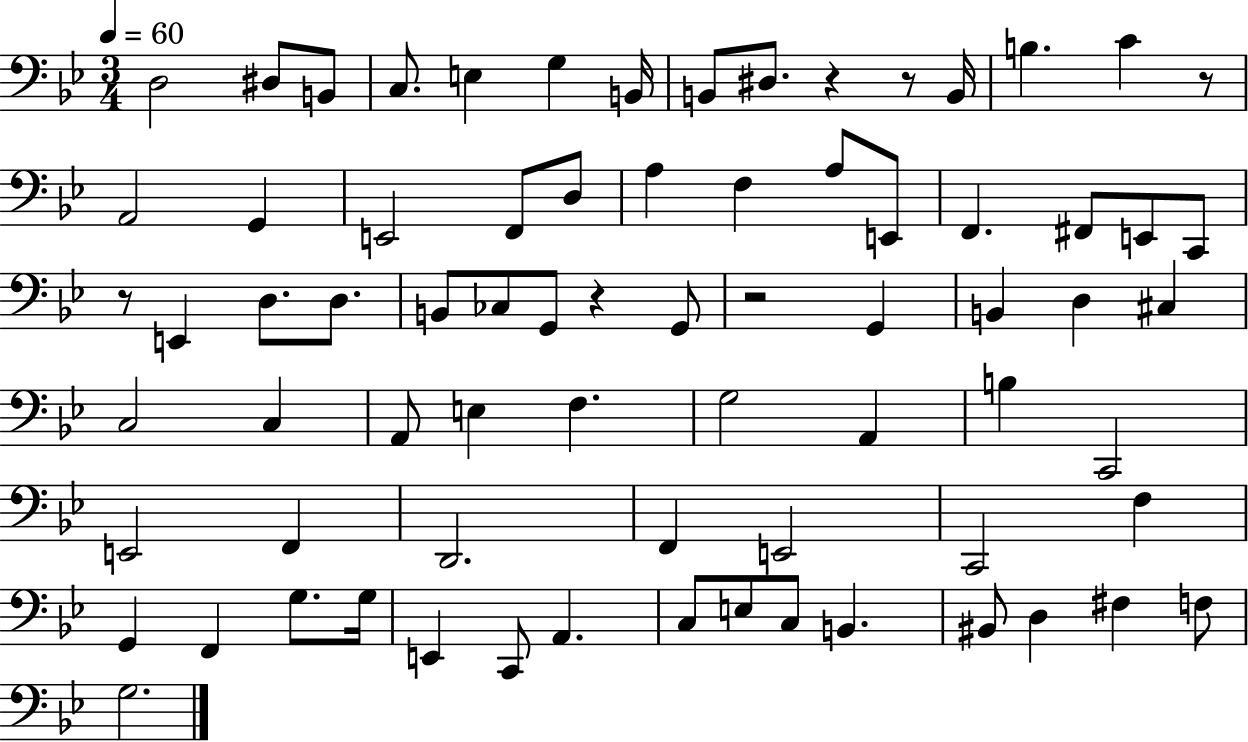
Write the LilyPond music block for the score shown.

{
  \clef bass
  \numericTimeSignature
  \time 3/4
  \key bes \major
  \tempo 4 = 60
  d2 dis8 b,8 | c8. e4 g4 b,16 | b,8 dis8. r4 r8 b,16 | b4. c'4 r8 | \break a,2 g,4 | e,2 f,8 d8 | a4 f4 a8 e,8 | f,4. fis,8 e,8 c,8 | \break r8 e,4 d8. d8. | b,8 ces8 g,8 r4 g,8 | r2 g,4 | b,4 d4 cis4 | \break c2 c4 | a,8 e4 f4. | g2 a,4 | b4 c,2 | \break e,2 f,4 | d,2. | f,4 e,2 | c,2 f4 | \break g,4 f,4 g8. g16 | e,4 c,8 a,4. | c8 e8 c8 b,4. | bis,8 d4 fis4 f8 | \break g2. | \bar "|."
}